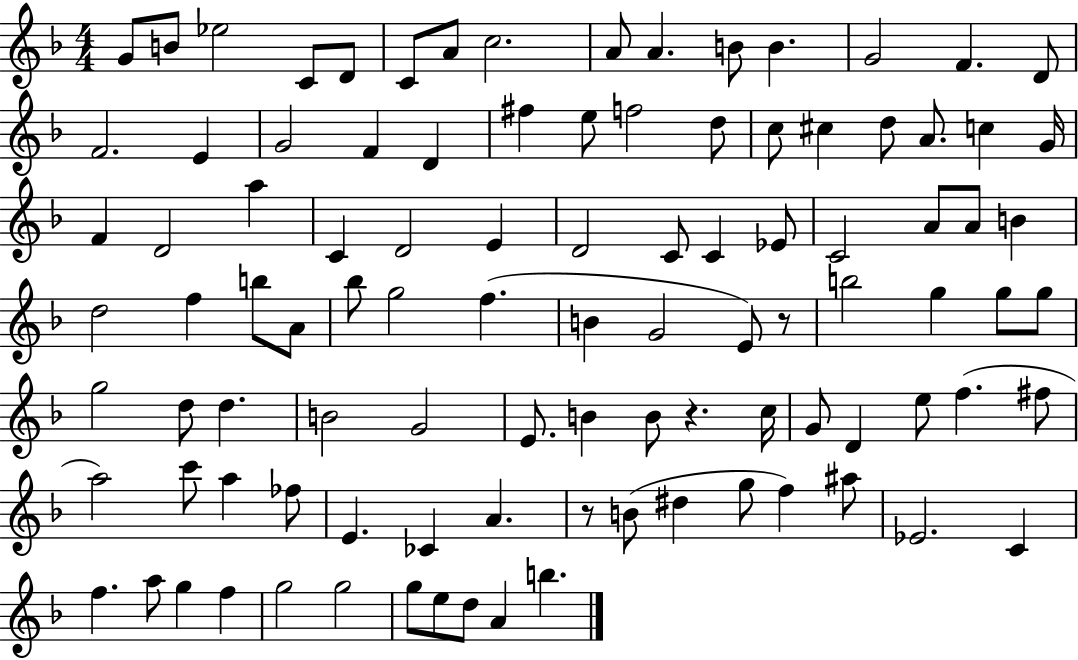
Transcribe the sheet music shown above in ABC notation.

X:1
T:
M:4/4
L:1/8
K:F
G =B _e4 C D | C A c6 | A A3 =B =B3 | G4 F3 D |
F6 E2 | G4 F2 D2 | ^f2 e =f4 d | c ^c2 d A3/2 =c2 G/2 |
F2 D4 a2 | C2 D4 E2 | D4 C C2 _E | C4 A A =B2 |
d4 f2 =b A | b g4 (f3 | =B2 G4 E) z | =b4 g2 g g |
g4 d d3 | =B4 G4 | E3/2 =B2 =B z3 c/2 | G D2 e (f3 ^f |
a4) c' a2 _f | E3 _C2 A3 | z (=B ^d2 g f2) ^a | _E6 C2 |
f3 a g2 f2 | g4 g4 | g e d A2 =b3 |]